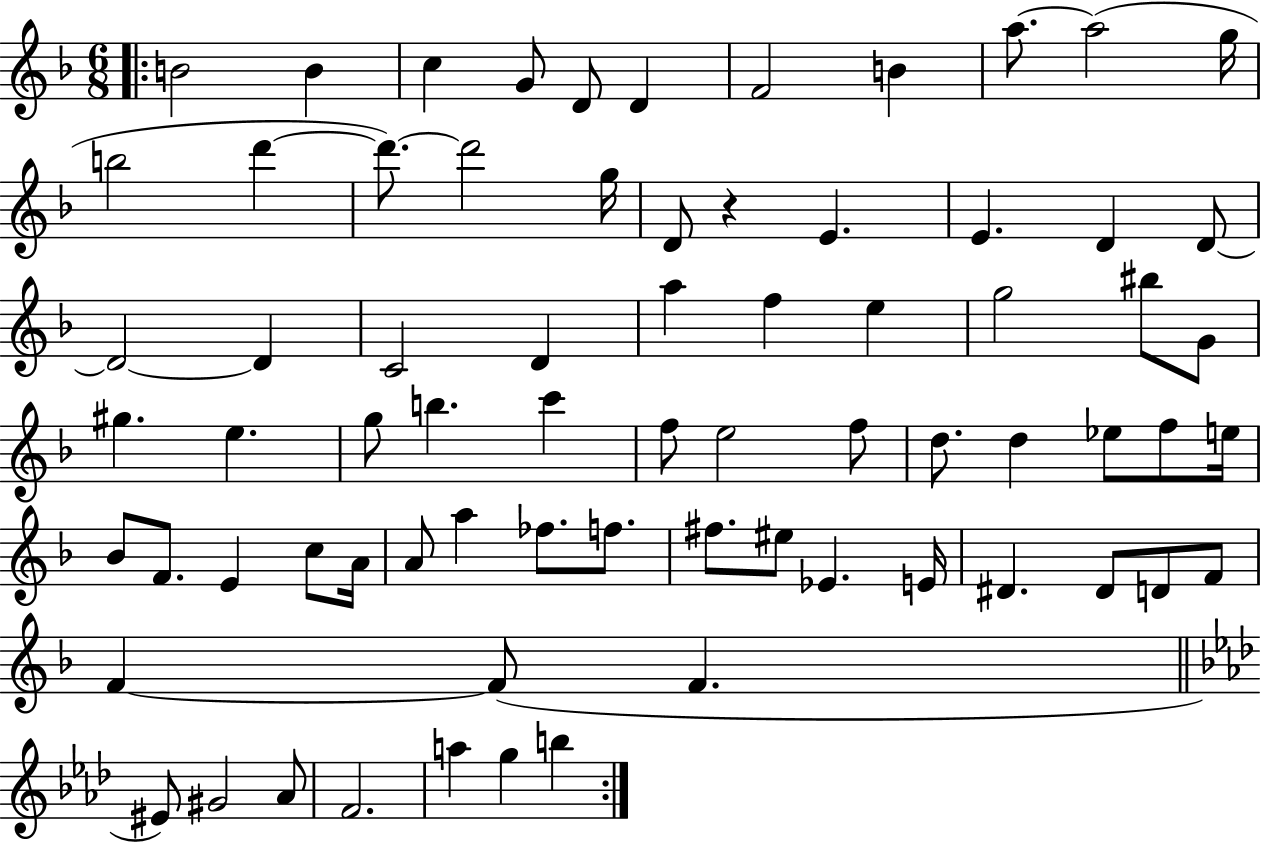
B4/h B4/q C5/q G4/e D4/e D4/q F4/h B4/q A5/e. A5/h G5/s B5/h D6/q D6/e. D6/h G5/s D4/e R/q E4/q. E4/q. D4/q D4/e D4/h D4/q C4/h D4/q A5/q F5/q E5/q G5/h B#5/e G4/e G#5/q. E5/q. G5/e B5/q. C6/q F5/e E5/h F5/e D5/e. D5/q Eb5/e F5/e E5/s Bb4/e F4/e. E4/q C5/e A4/s A4/e A5/q Fb5/e. F5/e. F#5/e. E#5/e Eb4/q. E4/s D#4/q. D#4/e D4/e F4/e F4/q F4/e F4/q. E#4/e G#4/h Ab4/e F4/h. A5/q G5/q B5/q